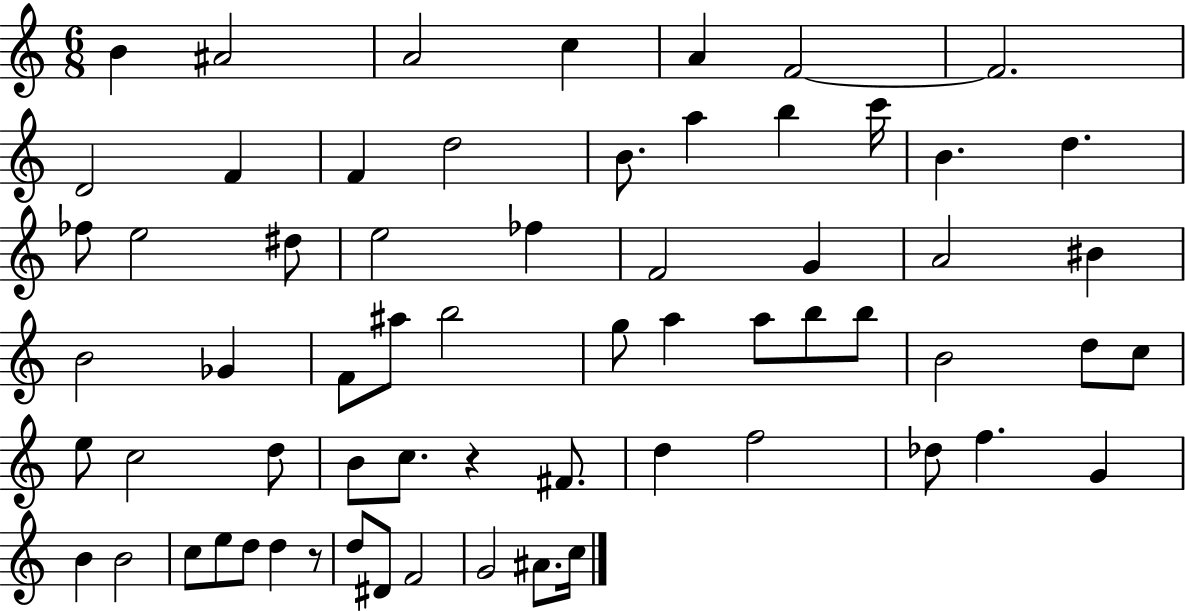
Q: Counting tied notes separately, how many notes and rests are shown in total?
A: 64